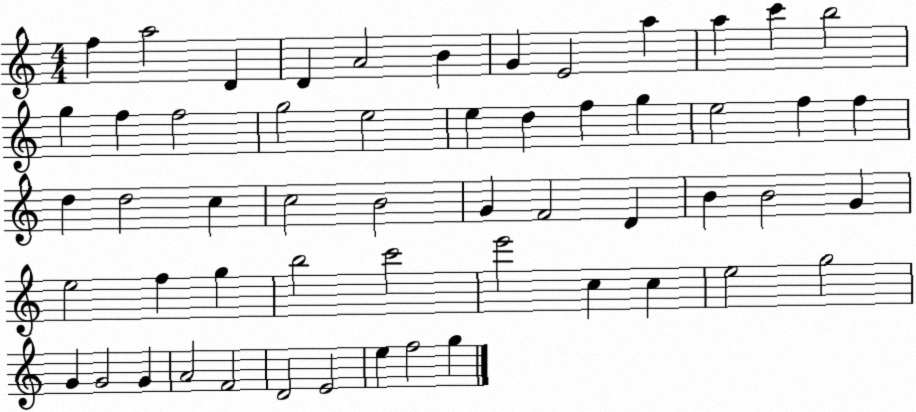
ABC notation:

X:1
T:
M:4/4
L:1/8
K:C
f2 a4 D2 | D2 A4 B2 | G2 E4 a2 | a2 c'2 b4 |
g2 f2 f4 | g4 e4 | e2 d2 f2 g2 | e4 f2 f2 |
d2 d4 c2 | c4 B4 | G2 F4 D2 | B2 B4 G2 |
e4 f2 g2 | b4 c'4 | e'4 c2 c2 | e4 g4 |
G2 G4 G2 | A4 F4 | D4 E4 | e2 f4 g2 |]